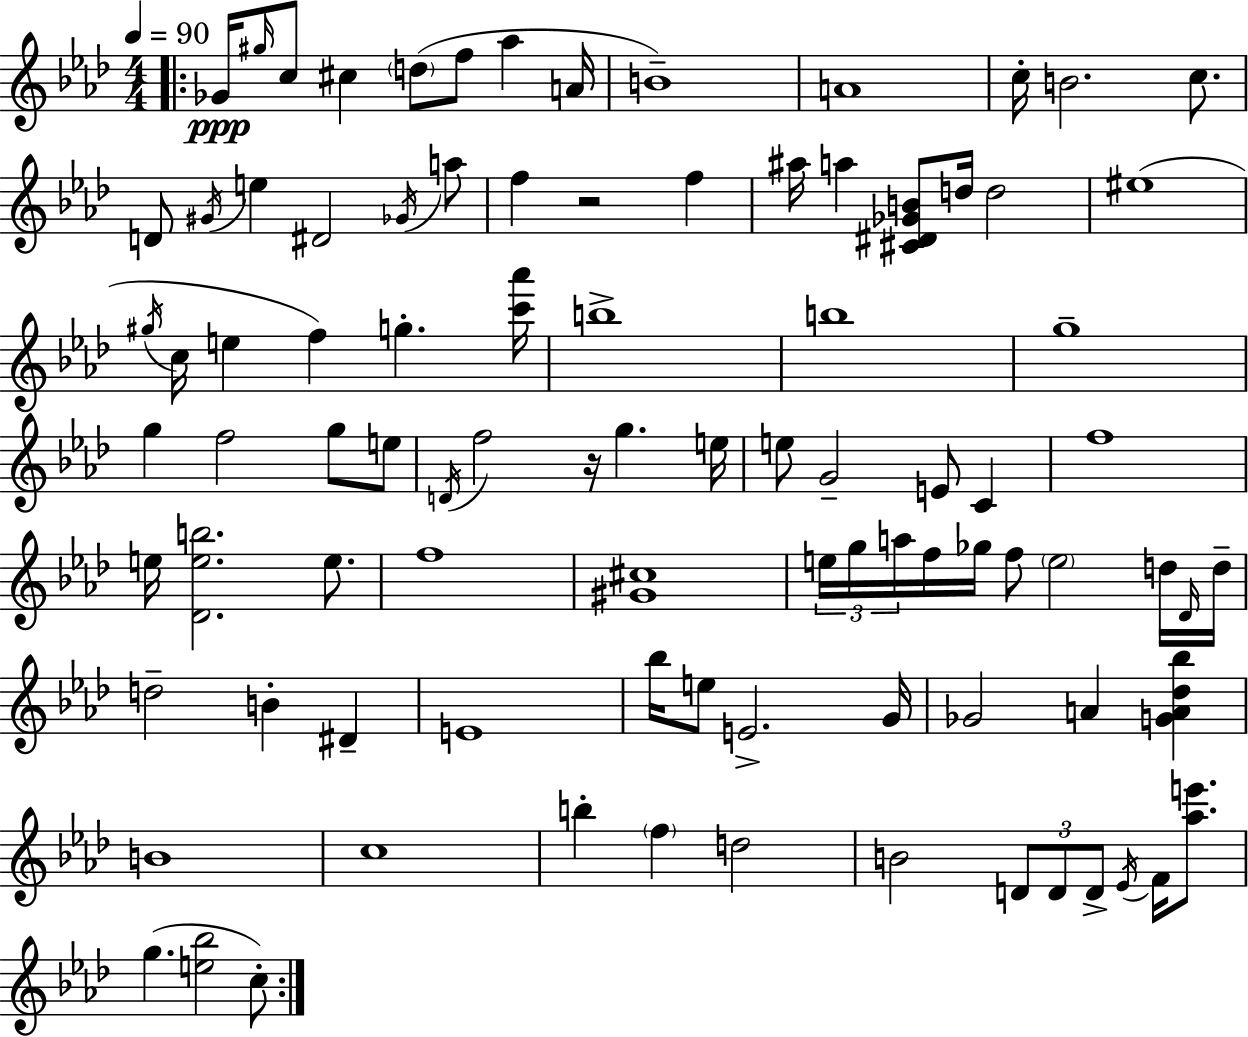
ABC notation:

X:1
T:
M:4/4
L:1/8
Q:1/4=90
K:Ab
|: !ppp!_G/2 {^g/2} c ^c2 (=d f a2 =A/2 | !tenuto!=B8) | =A8 | .c/2 =B6 c3/2 |
=D {/^G/2} =e2 ^D4 {/_G/2} =a | f2 z4 f2 | ^a/2 =a2 [^C^D_G=B] =d/2 =d4 | (^e8 |
{/^g/2} c/2 =e2 f2) .=g3 [c'a']/2 | !accent!=b8 | =b8 | !tenuto!g8 |
g2 f4 g =e | {/=D/2} f4 z/2 g3 =e/2 | =e !tenuto!G4 =E C2 | f8 |
=e/2 [D=e=b]6 =e3/2 | f8 | [^G^c]8 | (3=e/2 g/2 =a/2 f/2 _g/2 f =e4 =d/2 {_D/2} !tenuto!=d/2 |
!tenuto!=d4 .=B2 !tenuto!^D2 | =E8 | b/2 =e !accent!=E6 G/2 | _G4 =A2 [=G=Adb]2 |
=B8 | c8 | .=b2 f2 =d4 | =B4 (3=D =D !accent!=D {/E/2} F/2 [a=e']3/2 |
(g3 [=eb]4 .c) :|